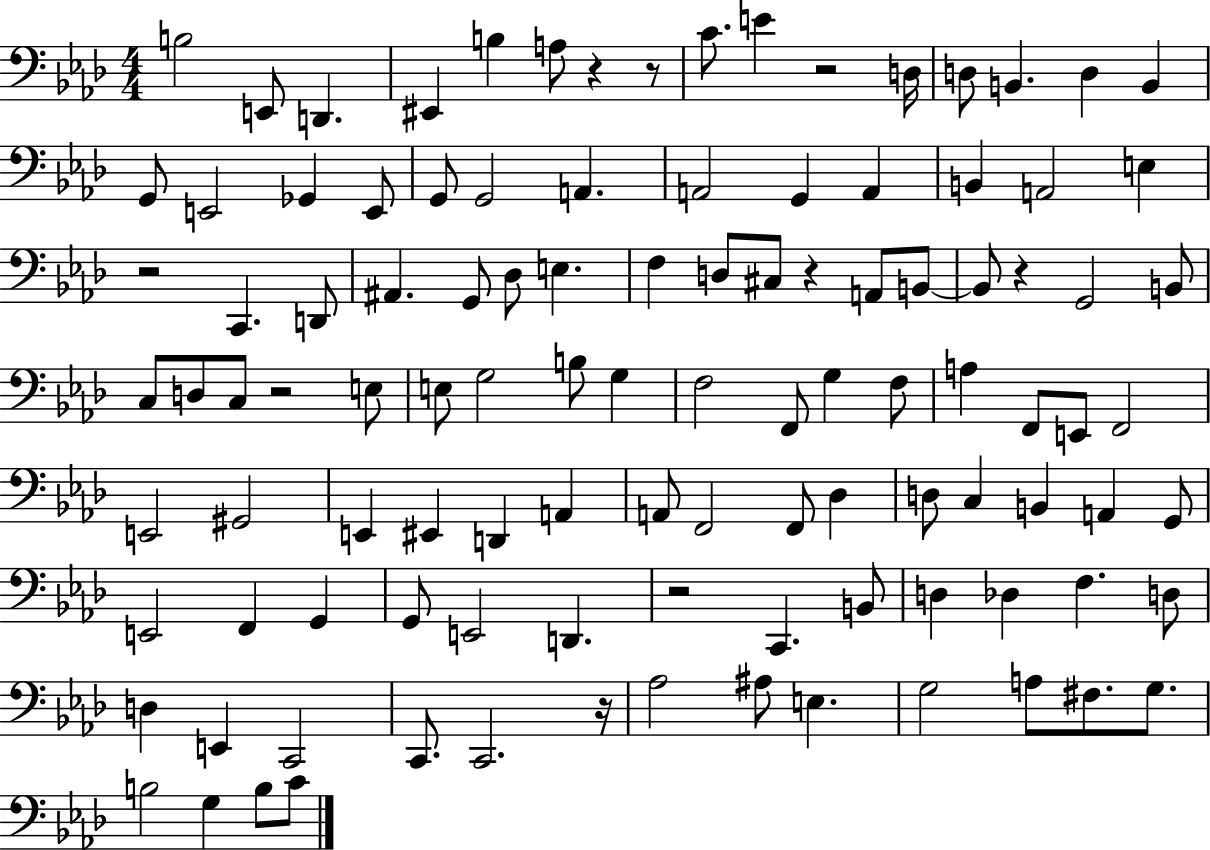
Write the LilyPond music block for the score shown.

{
  \clef bass
  \numericTimeSignature
  \time 4/4
  \key aes \major
  b2 e,8 d,4. | eis,4 b4 a8 r4 r8 | c'8. e'4 r2 d16 | d8 b,4. d4 b,4 | \break g,8 e,2 ges,4 e,8 | g,8 g,2 a,4. | a,2 g,4 a,4 | b,4 a,2 e4 | \break r2 c,4. d,8 | ais,4. g,8 des8 e4. | f4 d8 cis8 r4 a,8 b,8~ | b,8 r4 g,2 b,8 | \break c8 d8 c8 r2 e8 | e8 g2 b8 g4 | f2 f,8 g4 f8 | a4 f,8 e,8 f,2 | \break e,2 gis,2 | e,4 eis,4 d,4 a,4 | a,8 f,2 f,8 des4 | d8 c4 b,4 a,4 g,8 | \break e,2 f,4 g,4 | g,8 e,2 d,4. | r2 c,4. b,8 | d4 des4 f4. d8 | \break d4 e,4 c,2 | c,8. c,2. r16 | aes2 ais8 e4. | g2 a8 fis8. g8. | \break b2 g4 b8 c'8 | \bar "|."
}